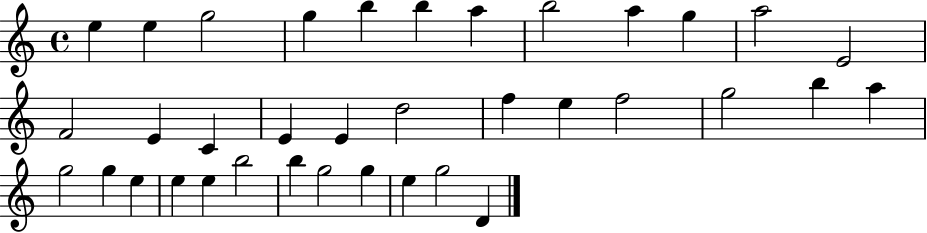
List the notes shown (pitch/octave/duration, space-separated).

E5/q E5/q G5/h G5/q B5/q B5/q A5/q B5/h A5/q G5/q A5/h E4/h F4/h E4/q C4/q E4/q E4/q D5/h F5/q E5/q F5/h G5/h B5/q A5/q G5/h G5/q E5/q E5/q E5/q B5/h B5/q G5/h G5/q E5/q G5/h D4/q